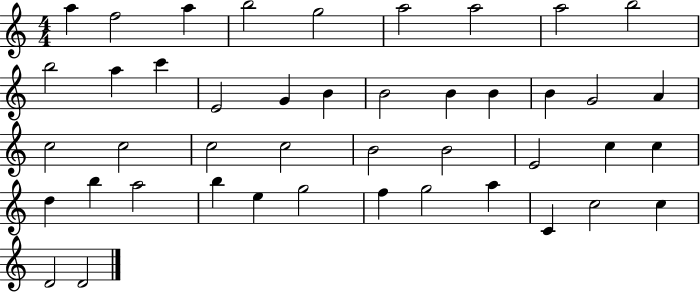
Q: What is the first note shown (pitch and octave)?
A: A5